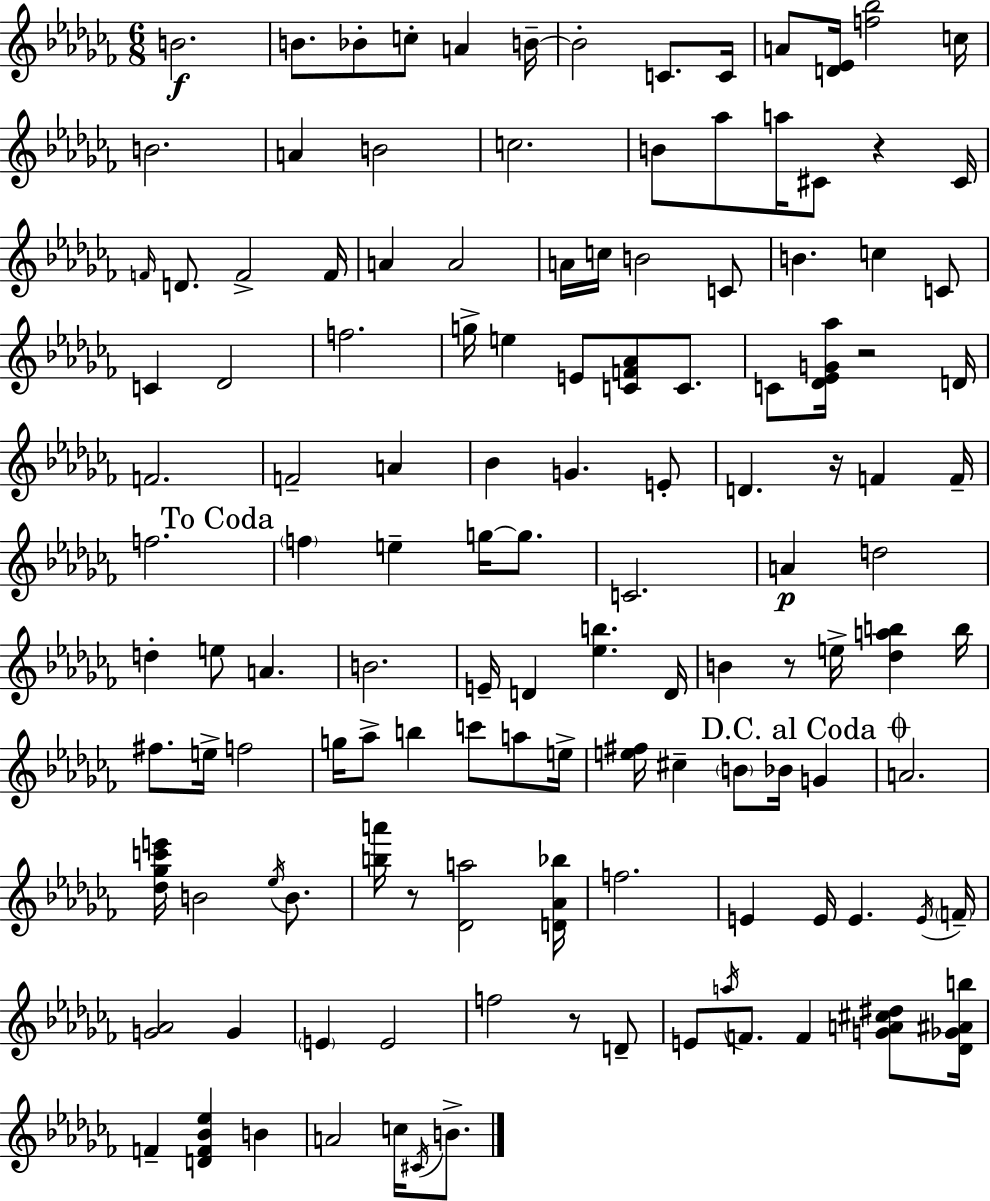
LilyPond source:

{
  \clef treble
  \numericTimeSignature
  \time 6/8
  \key aes \minor
  b'2.\f | b'8. bes'8-. c''8-. a'4 b'16--~ | b'2-. c'8. c'16 | a'8 <d' ees'>16 <f'' bes''>2 c''16 | \break b'2. | a'4 b'2 | c''2. | b'8 aes''8 a''16 cis'8 r4 cis'16 | \break \grace { f'16 } d'8. f'2-> f'16 | a'4 a'2 | a'16 c''16 b'2 c'8 | b'4. c''4 c'8 | \break c'4 des'2 | f''2. | g''16-> e''4 e'8 <c' f' aes'>8 c'8. | c'8 <des' ees' g' aes''>16 r2 d'16 | \break f'2. | f'2-- a'4 | bes'4 g'4. e'8-. | d'4. r16 f'4 f'16-- | \break f''2. | \once \override Score.RehearsalMark.break-visibility = #begin-of-line-invisible \once \override Score.RehearsalMark.self-alignment-X = #RIGHT \mark "To Coda" \parenthesize f''4 e''4-- g''16~ g''8. | c'2. | a'4\p d''2 | \break d''4-. e''8 a'4. | b'2. | e'16-- d'4 <ees'' b''>4. d'16 | b'4 r8 e''16-> <des'' a'' b''>4 b''16 | \break fis''8. e''16-> f''2 | g''16 aes''8-> b''4 c'''8 a''8 e''16-> | <e'' fis''>16 cis''4-- \parenthesize b'8 bes'16 g'4 | \once \override Score.RehearsalMark.break-visibility = #begin-of-line-invisible \once \override Score.RehearsalMark.self-alignment-X = #RIGHT \mark "D.C. al Coda" <>^\markup { \musicglyph "scripts.coda" } a'2. | \break <des'' ges'' c''' e'''>16 b'2 \acciaccatura { ees''16 } b'8. | <b'' a'''>16 r8 <des' a''>2 <d' aes' bes''>16 | f''2. | e'4 e'16 e'4. \acciaccatura { e'16 } \parenthesize f'16-- | \break <g' aes'>2 g'4 | \parenthesize e'4 e'2 | f''2 r8 d'8-- | e'8 \acciaccatura { a''16 } f'8. f'4 <g' a' cis'' dis''>8 <des' ges' ais' b''>16 | \break f'4-- <d' f' bes' ees''>4 b'4 | a'2 c''16 \acciaccatura { cis'16 } b'8.-> | \bar "|."
}